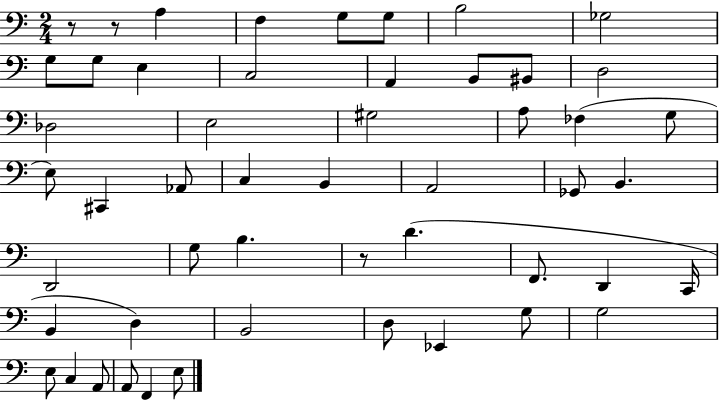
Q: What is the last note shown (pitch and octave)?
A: E3